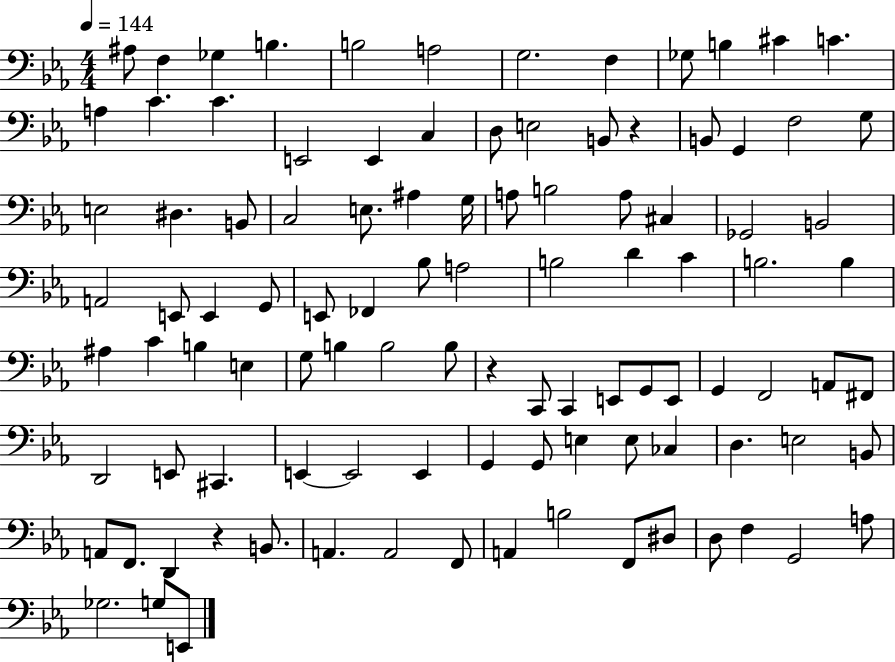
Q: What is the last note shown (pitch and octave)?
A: E2